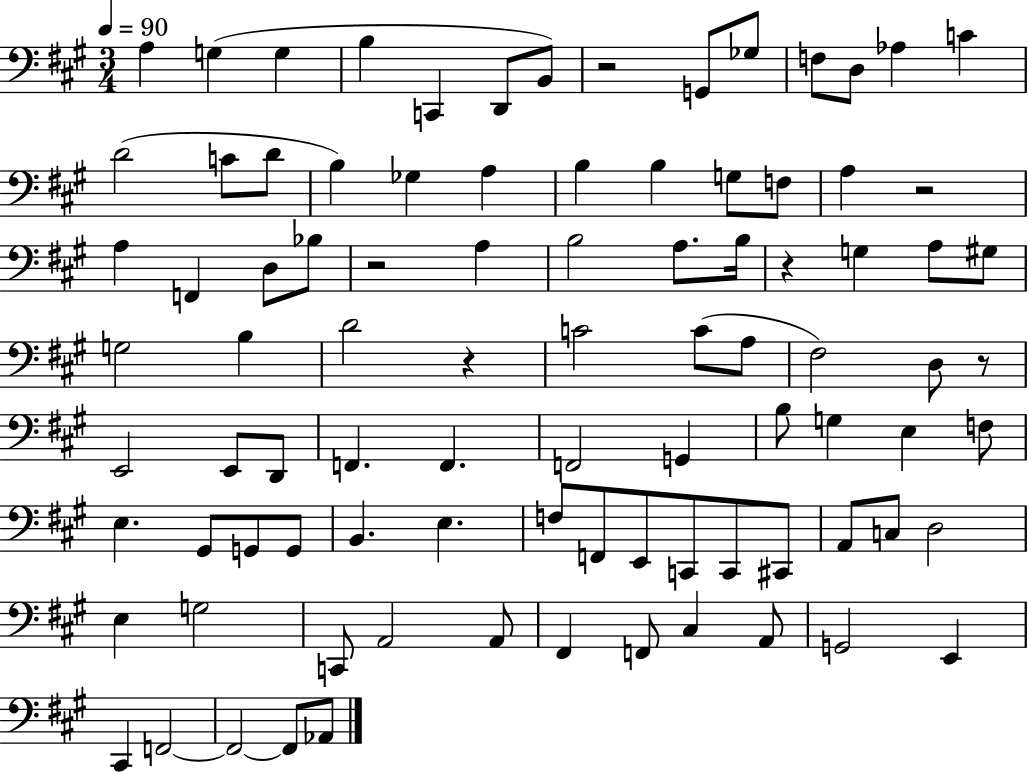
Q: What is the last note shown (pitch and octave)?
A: Ab2